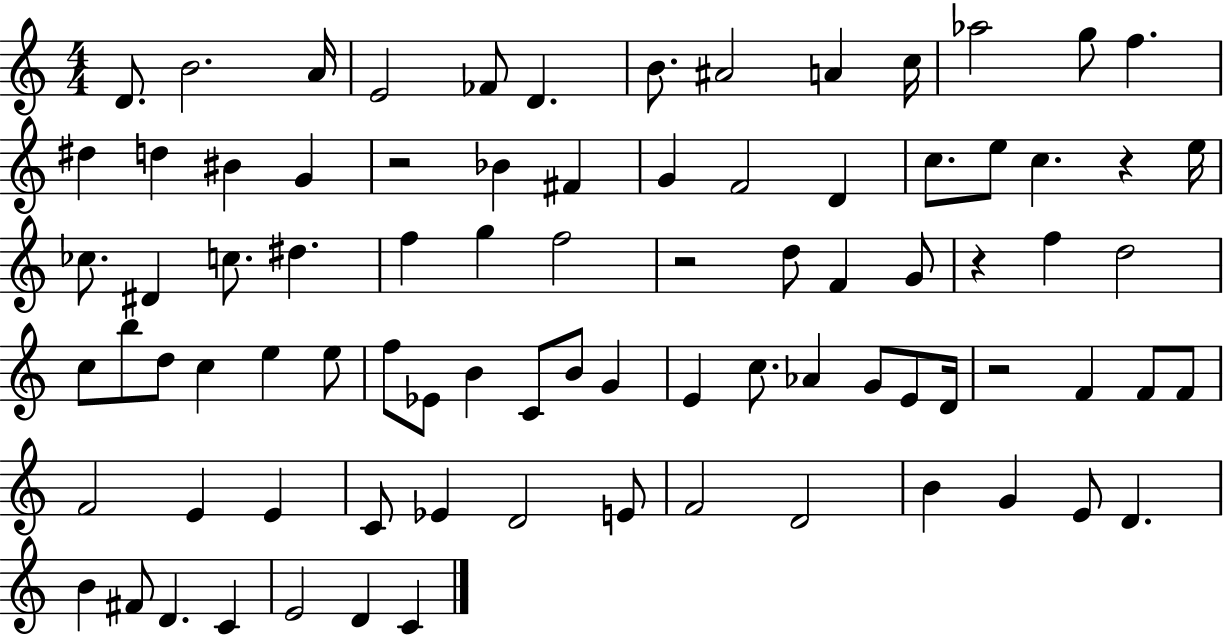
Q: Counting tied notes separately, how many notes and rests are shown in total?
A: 84